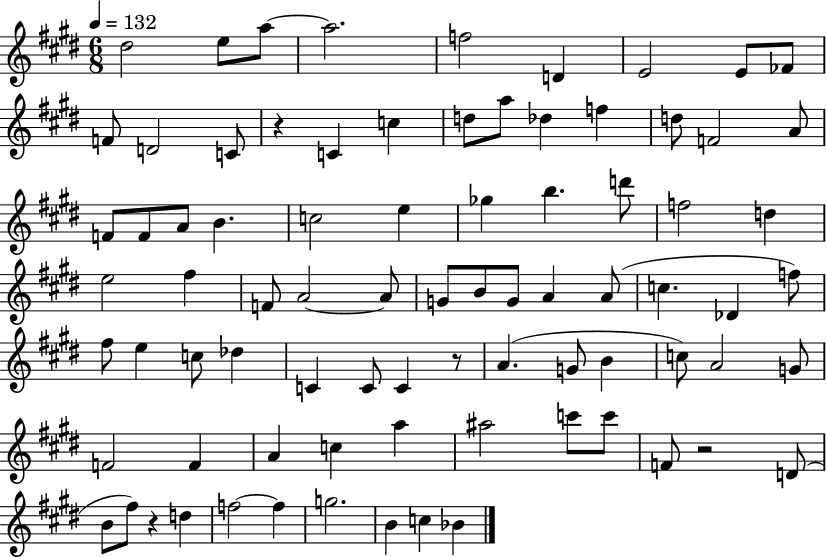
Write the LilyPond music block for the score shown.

{
  \clef treble
  \numericTimeSignature
  \time 6/8
  \key e \major
  \tempo 4 = 132
  dis''2 e''8 a''8~ | a''2. | f''2 d'4 | e'2 e'8 fes'8 | \break f'8 d'2 c'8 | r4 c'4 c''4 | d''8 a''8 des''4 f''4 | d''8 f'2 a'8 | \break f'8 f'8 a'8 b'4. | c''2 e''4 | ges''4 b''4. d'''8 | f''2 d''4 | \break e''2 fis''4 | f'8 a'2~ a'8 | g'8 b'8 g'8 a'4 a'8( | c''4. des'4 f''8) | \break fis''8 e''4 c''8 des''4 | c'4 c'8 c'4 r8 | a'4.( g'8 b'4 | c''8) a'2 g'8 | \break f'2 f'4 | a'4 c''4 a''4 | ais''2 c'''8 c'''8 | f'8 r2 d'8( | \break b'8 fis''8) r4 d''4 | f''2~ f''4 | g''2. | b'4 c''4 bes'4 | \break \bar "|."
}